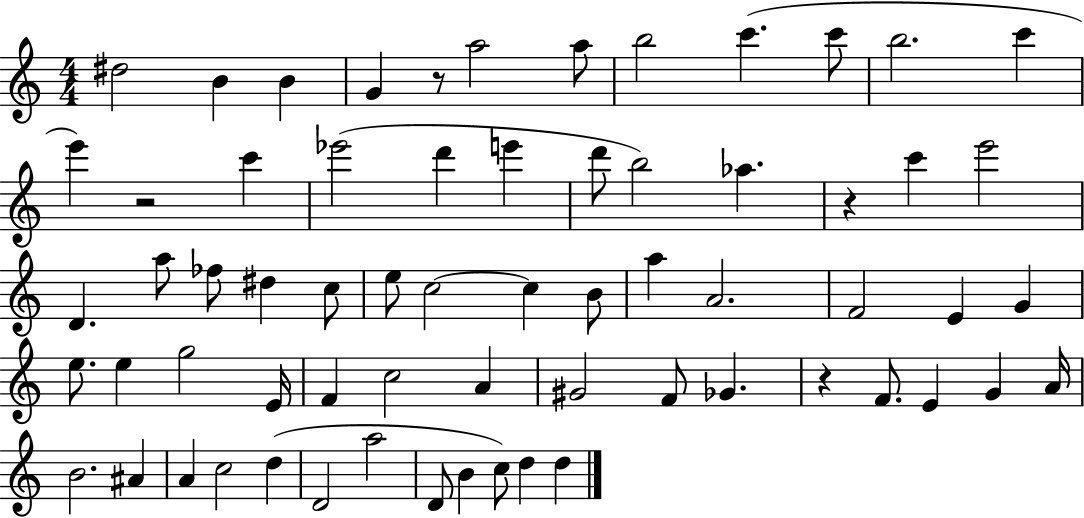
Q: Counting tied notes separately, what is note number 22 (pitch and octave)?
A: D4